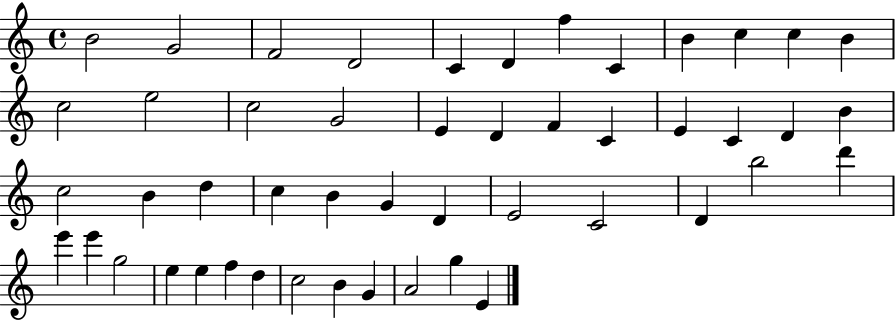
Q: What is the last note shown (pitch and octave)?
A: E4